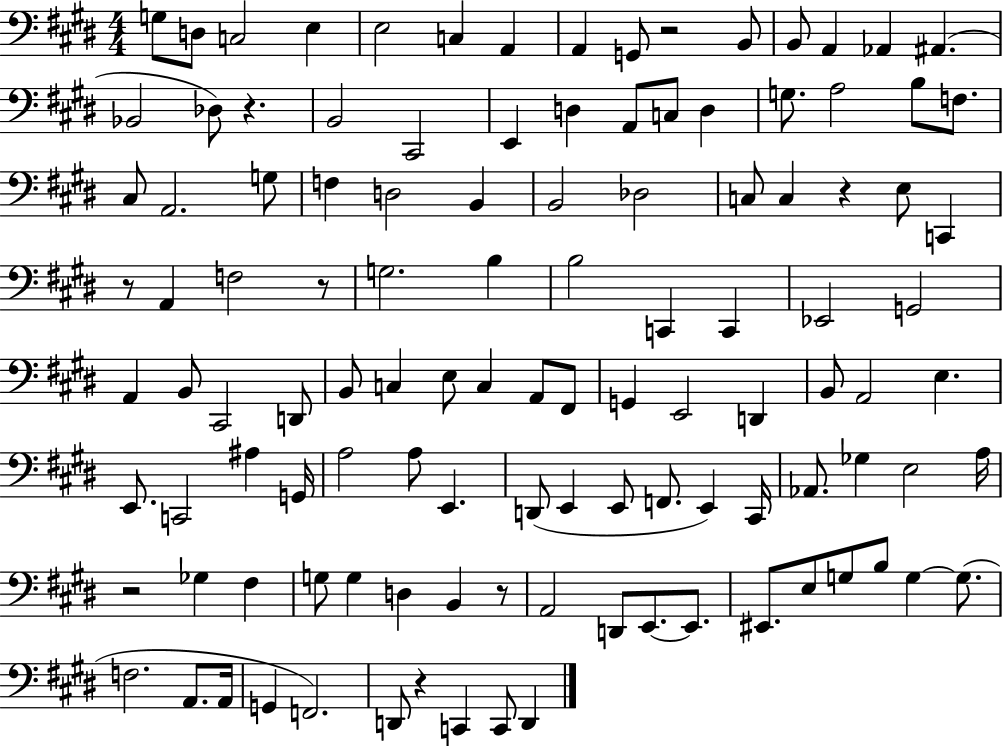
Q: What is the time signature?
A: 4/4